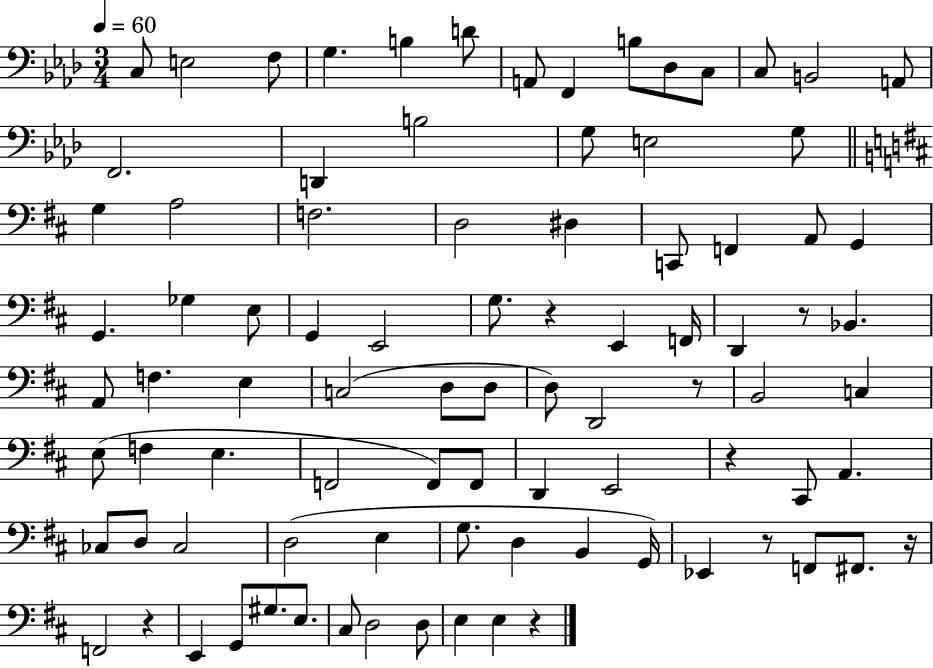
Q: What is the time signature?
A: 3/4